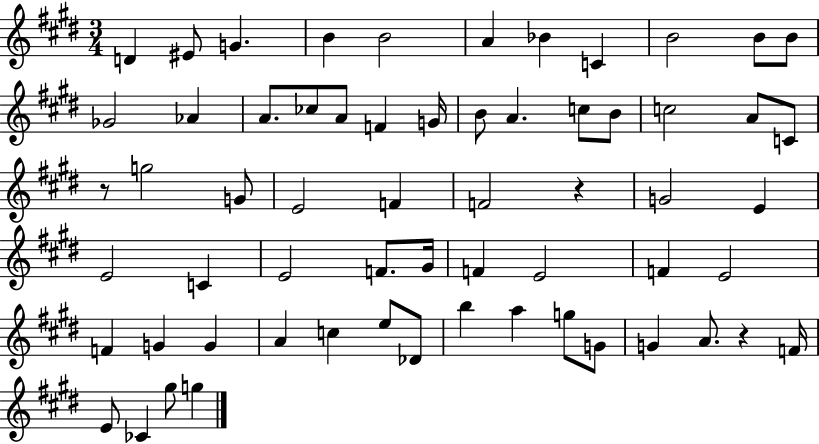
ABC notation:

X:1
T:
M:3/4
L:1/8
K:E
=D2 ^E =G3 | B2 B4 | A2 _B2 =C2 | B4 B B |
_G4 _A2 | A3/2 _c A =F2 =G/2 | B A3 =c B | =c4 A =C |
z =g4 =G | E4 =F2 | =F4 z2 | =G4 E2 |
E4 =C2 | E4 =F3/2 G/2 | =F2 E4 | =F2 E4 |
=F2 =G2 =G2 | A2 =c2 e _D | b2 a2 =g =G | =G2 A3/2 z2 =F/2 |
E _C2 g =g2 |]